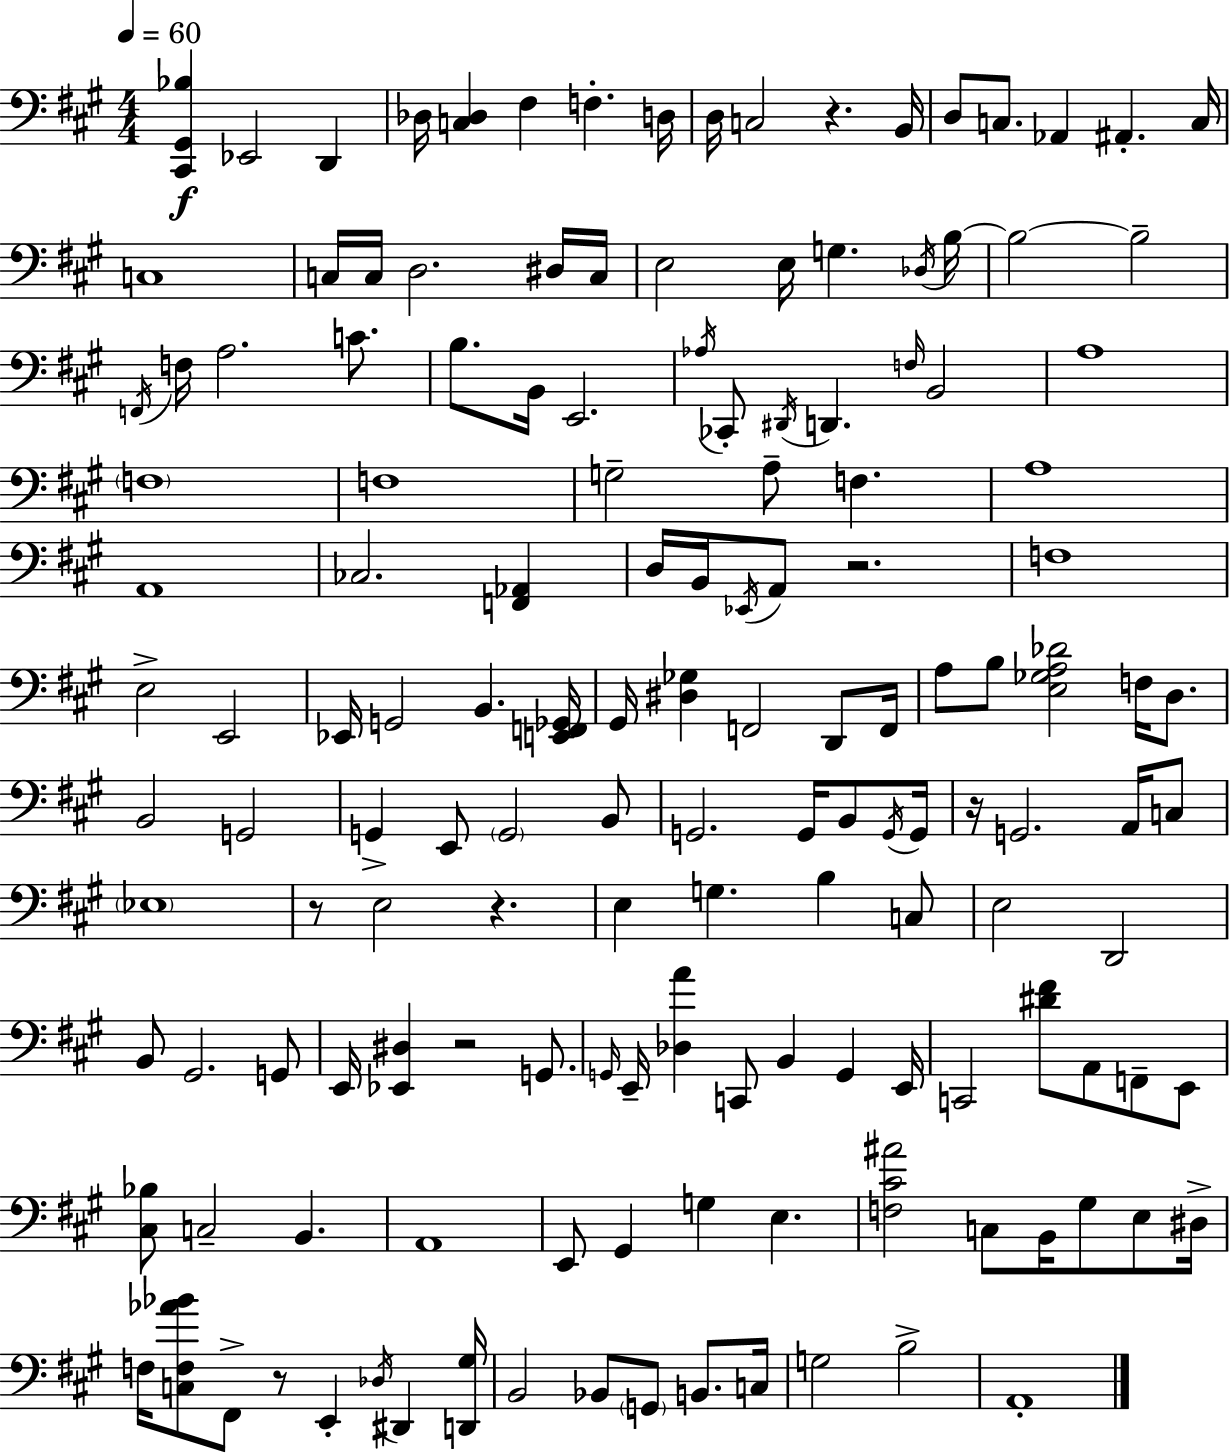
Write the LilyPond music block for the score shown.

{
  \clef bass
  \numericTimeSignature
  \time 4/4
  \key a \major
  \tempo 4 = 60
  <cis, gis, bes>4\f ees,2 d,4 | des16 <c des>4 fis4 f4.-. d16 | d16 c2 r4. b,16 | d8 c8. aes,4 ais,4.-. c16 | \break c1 | c16 c16 d2. dis16 c16 | e2 e16 g4. \acciaccatura { des16 } b16~ | b2~ b2-- | \break \acciaccatura { f,16 } f16 a2. c'8. | b8. b,16 e,2. | \acciaccatura { aes16 } ces,8-. \acciaccatura { dis,16 } d,4. \grace { f16 } b,2 | a1 | \break \parenthesize f1 | f1 | g2-- a8-- f4. | a1 | \break a,1 | ces2. <f, aes,>4 | d16 b,16 \acciaccatura { ees,16 } a,8 r2. | f1 | \break e2-> e,2 | ees,16 g,2 b,4. <e, f, ges,>16 | gis,16 <dis ges>4 f,2 d,8 f,16 | a8 b8 <e ges a des'>2 f16 d8. | \break b,2 g,2 | g,4-> e,8 \parenthesize g,2 b,8 | g,2. g,16 b,8 \acciaccatura { g,16 } g,16 | r16 g,2. a,16 c8 | \break \parenthesize ees1 | r8 e2 r4. | e4 g4. b4 c8 | e2 d,2 | \break b,8 gis,2. g,8 | e,16 <ees, dis>4 r2 g,8. | \grace { g,16 } e,16-- <des a'>4 c,8 b,4 g,4 e,16 | c,2 <dis' fis'>8 a,8 f,8-- e,8 | \break <cis bes>8 c2-- b,4. | a,1 | e,8 gis,4 g4 e4. | <f cis' ais'>2 c8 b,16 gis8 e8 dis16-> | \break f16 <c f aes' bes'>8 fis,8-> r8 e,4-. \acciaccatura { des16 } dis,4 <d, gis>16 | b,2 bes,8 \parenthesize g,8 b,8. c16 | g2 b2-> | a,1-. | \break \bar "|."
}